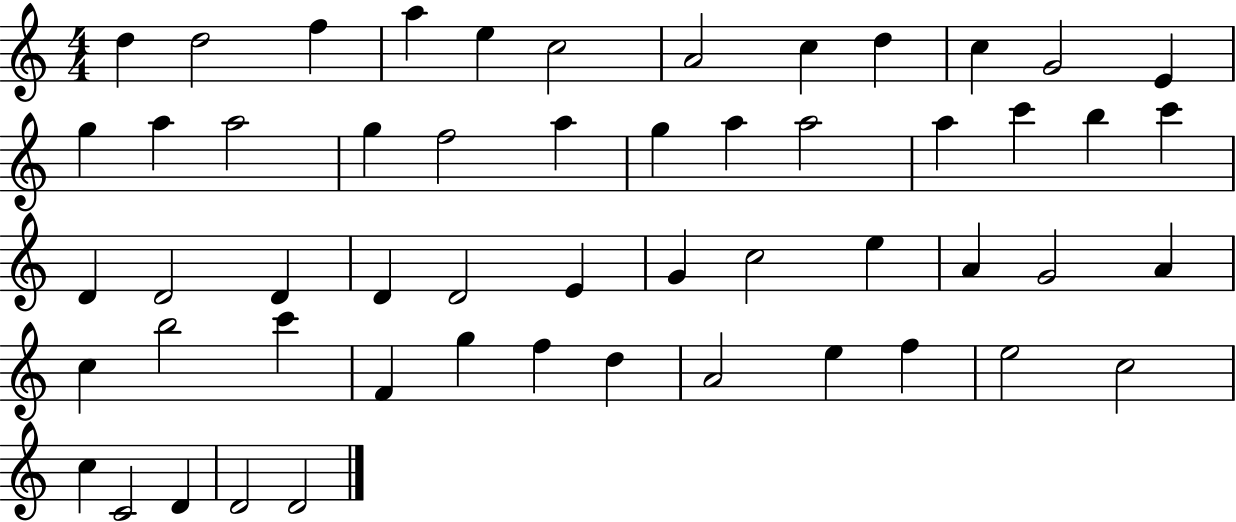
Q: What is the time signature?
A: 4/4